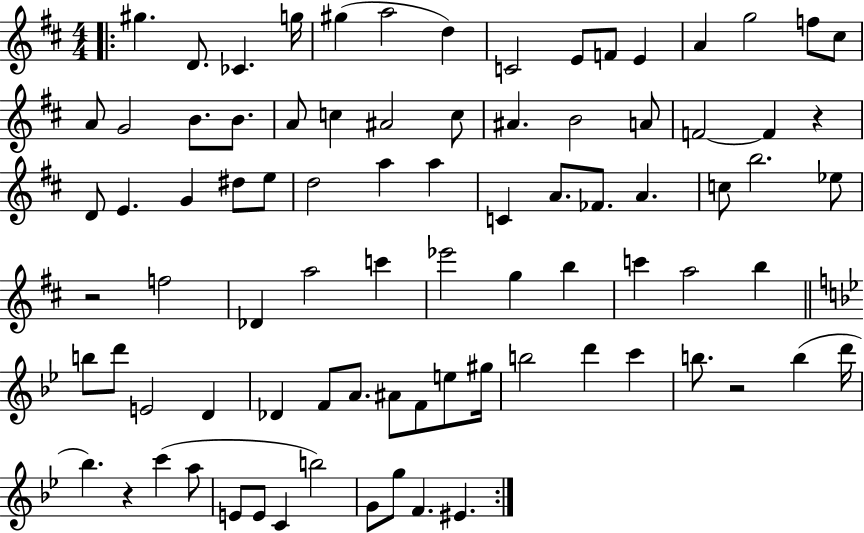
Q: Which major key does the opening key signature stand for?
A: D major